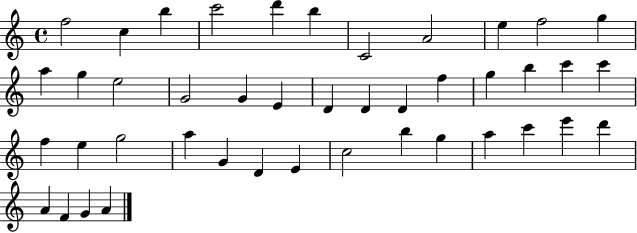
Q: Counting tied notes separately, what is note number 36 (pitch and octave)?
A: A5